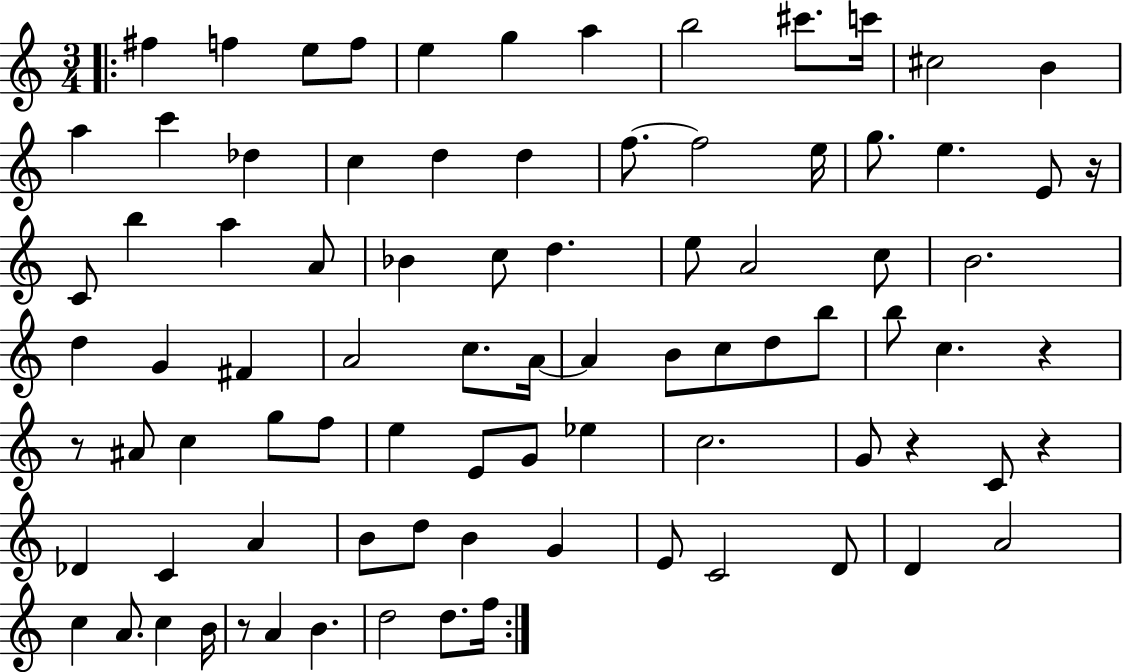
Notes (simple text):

F#5/q F5/q E5/e F5/e E5/q G5/q A5/q B5/h C#6/e. C6/s C#5/h B4/q A5/q C6/q Db5/q C5/q D5/q D5/q F5/e. F5/h E5/s G5/e. E5/q. E4/e R/s C4/e B5/q A5/q A4/e Bb4/q C5/e D5/q. E5/e A4/h C5/e B4/h. D5/q G4/q F#4/q A4/h C5/e. A4/s A4/q B4/e C5/e D5/e B5/e B5/e C5/q. R/q R/e A#4/e C5/q G5/e F5/e E5/q E4/e G4/e Eb5/q C5/h. G4/e R/q C4/e R/q Db4/q C4/q A4/q B4/e D5/e B4/q G4/q E4/e C4/h D4/e D4/q A4/h C5/q A4/e. C5/q B4/s R/e A4/q B4/q. D5/h D5/e. F5/s